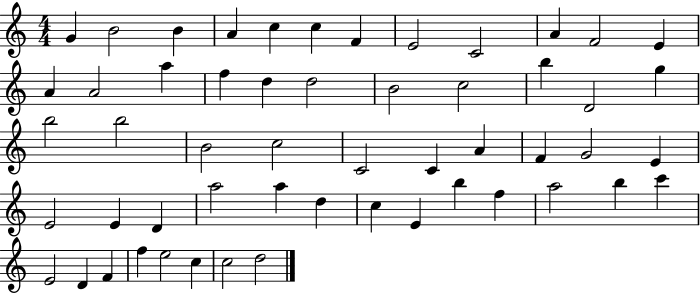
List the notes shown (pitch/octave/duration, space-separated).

G4/q B4/h B4/q A4/q C5/q C5/q F4/q E4/h C4/h A4/q F4/h E4/q A4/q A4/h A5/q F5/q D5/q D5/h B4/h C5/h B5/q D4/h G5/q B5/h B5/h B4/h C5/h C4/h C4/q A4/q F4/q G4/h E4/q E4/h E4/q D4/q A5/h A5/q D5/q C5/q E4/q B5/q F5/q A5/h B5/q C6/q E4/h D4/q F4/q F5/q E5/h C5/q C5/h D5/h